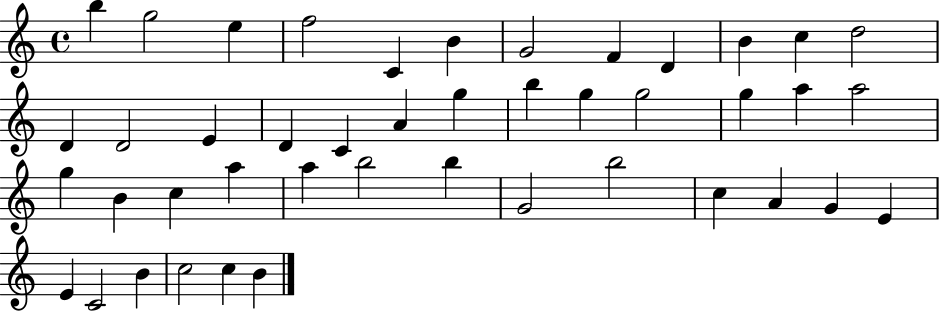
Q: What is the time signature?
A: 4/4